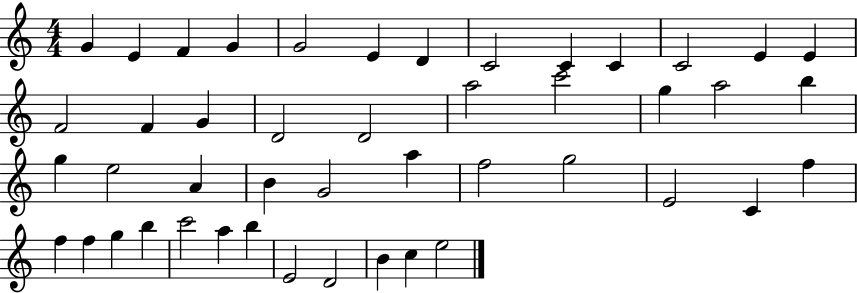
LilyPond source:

{
  \clef treble
  \numericTimeSignature
  \time 4/4
  \key c \major
  g'4 e'4 f'4 g'4 | g'2 e'4 d'4 | c'2 c'4 c'4 | c'2 e'4 e'4 | \break f'2 f'4 g'4 | d'2 d'2 | a''2 c'''2 | g''4 a''2 b''4 | \break g''4 e''2 a'4 | b'4 g'2 a''4 | f''2 g''2 | e'2 c'4 f''4 | \break f''4 f''4 g''4 b''4 | c'''2 a''4 b''4 | e'2 d'2 | b'4 c''4 e''2 | \break \bar "|."
}